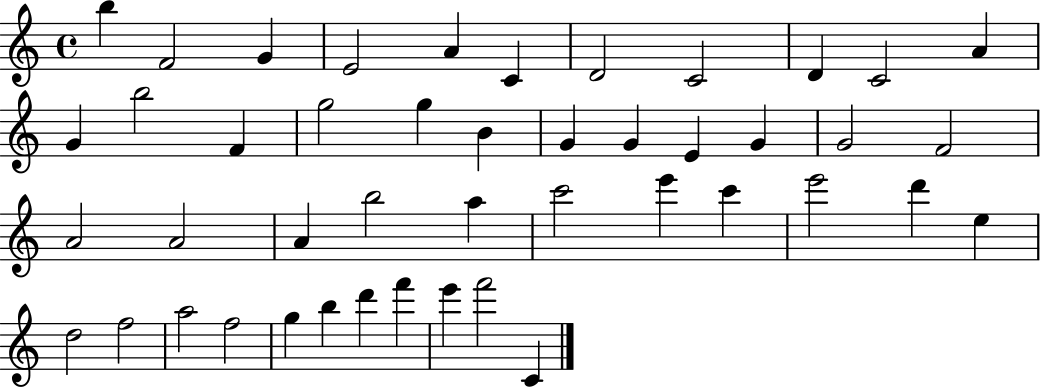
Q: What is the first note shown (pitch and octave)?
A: B5